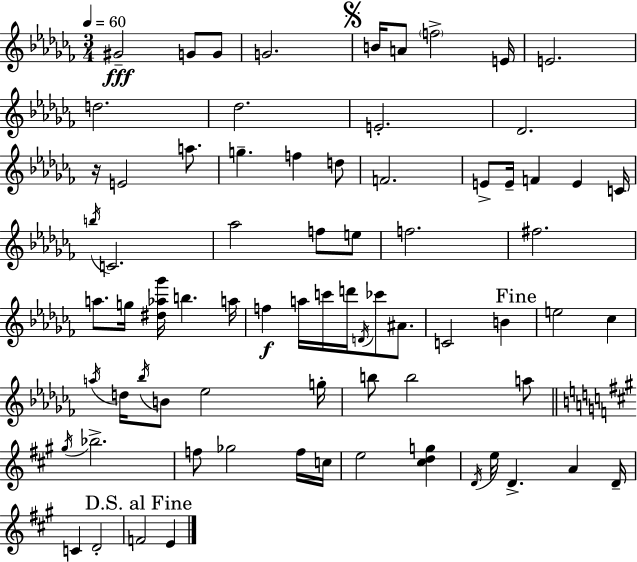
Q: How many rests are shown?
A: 1